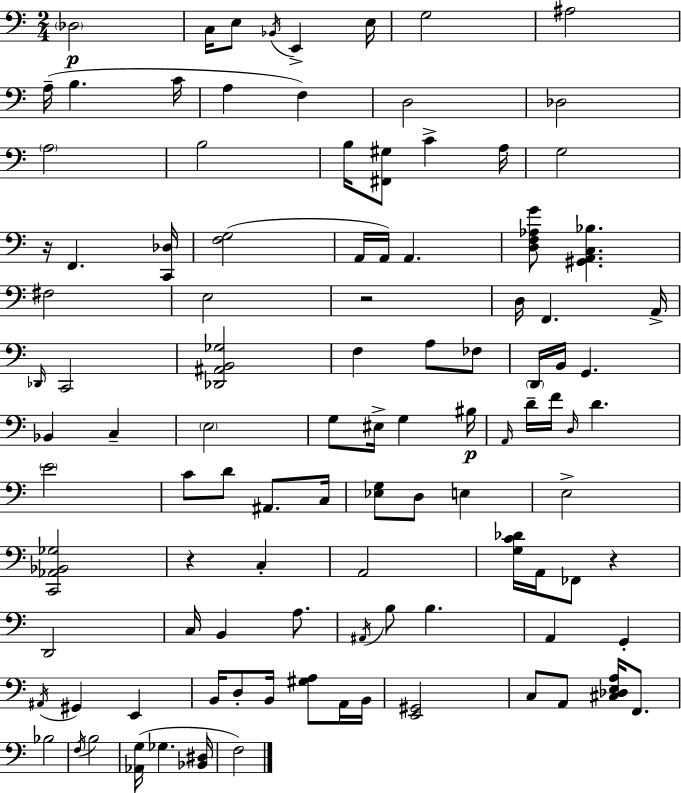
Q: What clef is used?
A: bass